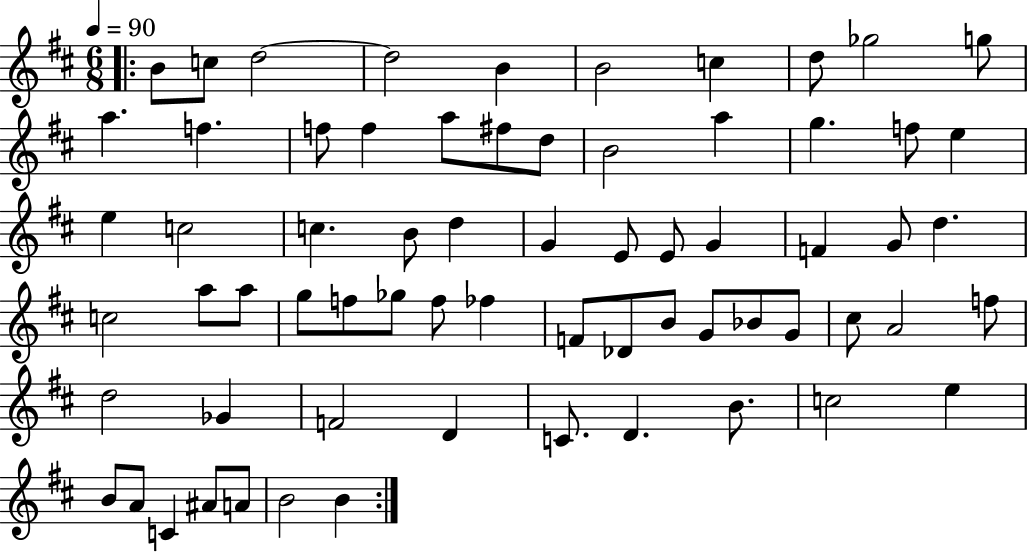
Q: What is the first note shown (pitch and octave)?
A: B4